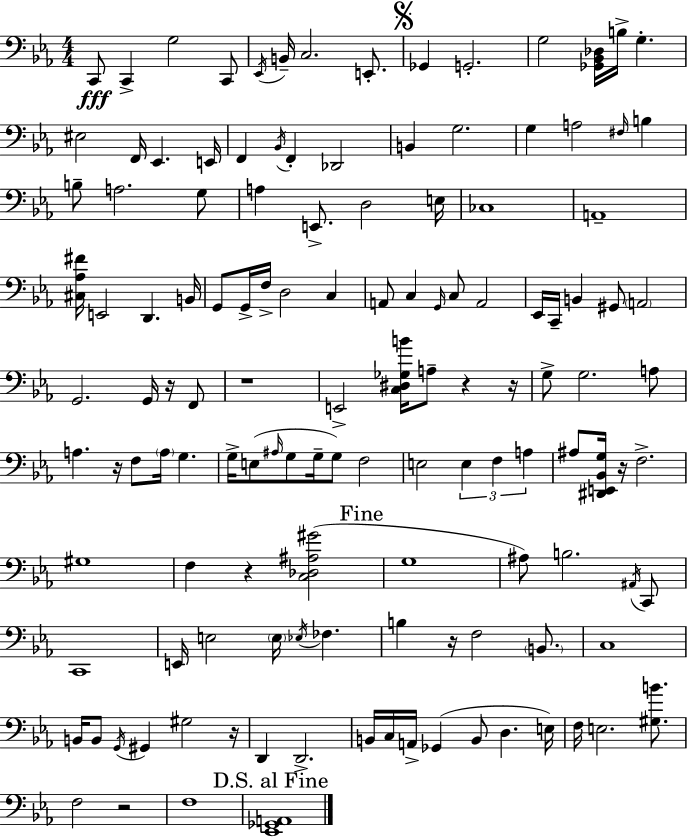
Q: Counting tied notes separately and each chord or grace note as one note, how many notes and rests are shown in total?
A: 131